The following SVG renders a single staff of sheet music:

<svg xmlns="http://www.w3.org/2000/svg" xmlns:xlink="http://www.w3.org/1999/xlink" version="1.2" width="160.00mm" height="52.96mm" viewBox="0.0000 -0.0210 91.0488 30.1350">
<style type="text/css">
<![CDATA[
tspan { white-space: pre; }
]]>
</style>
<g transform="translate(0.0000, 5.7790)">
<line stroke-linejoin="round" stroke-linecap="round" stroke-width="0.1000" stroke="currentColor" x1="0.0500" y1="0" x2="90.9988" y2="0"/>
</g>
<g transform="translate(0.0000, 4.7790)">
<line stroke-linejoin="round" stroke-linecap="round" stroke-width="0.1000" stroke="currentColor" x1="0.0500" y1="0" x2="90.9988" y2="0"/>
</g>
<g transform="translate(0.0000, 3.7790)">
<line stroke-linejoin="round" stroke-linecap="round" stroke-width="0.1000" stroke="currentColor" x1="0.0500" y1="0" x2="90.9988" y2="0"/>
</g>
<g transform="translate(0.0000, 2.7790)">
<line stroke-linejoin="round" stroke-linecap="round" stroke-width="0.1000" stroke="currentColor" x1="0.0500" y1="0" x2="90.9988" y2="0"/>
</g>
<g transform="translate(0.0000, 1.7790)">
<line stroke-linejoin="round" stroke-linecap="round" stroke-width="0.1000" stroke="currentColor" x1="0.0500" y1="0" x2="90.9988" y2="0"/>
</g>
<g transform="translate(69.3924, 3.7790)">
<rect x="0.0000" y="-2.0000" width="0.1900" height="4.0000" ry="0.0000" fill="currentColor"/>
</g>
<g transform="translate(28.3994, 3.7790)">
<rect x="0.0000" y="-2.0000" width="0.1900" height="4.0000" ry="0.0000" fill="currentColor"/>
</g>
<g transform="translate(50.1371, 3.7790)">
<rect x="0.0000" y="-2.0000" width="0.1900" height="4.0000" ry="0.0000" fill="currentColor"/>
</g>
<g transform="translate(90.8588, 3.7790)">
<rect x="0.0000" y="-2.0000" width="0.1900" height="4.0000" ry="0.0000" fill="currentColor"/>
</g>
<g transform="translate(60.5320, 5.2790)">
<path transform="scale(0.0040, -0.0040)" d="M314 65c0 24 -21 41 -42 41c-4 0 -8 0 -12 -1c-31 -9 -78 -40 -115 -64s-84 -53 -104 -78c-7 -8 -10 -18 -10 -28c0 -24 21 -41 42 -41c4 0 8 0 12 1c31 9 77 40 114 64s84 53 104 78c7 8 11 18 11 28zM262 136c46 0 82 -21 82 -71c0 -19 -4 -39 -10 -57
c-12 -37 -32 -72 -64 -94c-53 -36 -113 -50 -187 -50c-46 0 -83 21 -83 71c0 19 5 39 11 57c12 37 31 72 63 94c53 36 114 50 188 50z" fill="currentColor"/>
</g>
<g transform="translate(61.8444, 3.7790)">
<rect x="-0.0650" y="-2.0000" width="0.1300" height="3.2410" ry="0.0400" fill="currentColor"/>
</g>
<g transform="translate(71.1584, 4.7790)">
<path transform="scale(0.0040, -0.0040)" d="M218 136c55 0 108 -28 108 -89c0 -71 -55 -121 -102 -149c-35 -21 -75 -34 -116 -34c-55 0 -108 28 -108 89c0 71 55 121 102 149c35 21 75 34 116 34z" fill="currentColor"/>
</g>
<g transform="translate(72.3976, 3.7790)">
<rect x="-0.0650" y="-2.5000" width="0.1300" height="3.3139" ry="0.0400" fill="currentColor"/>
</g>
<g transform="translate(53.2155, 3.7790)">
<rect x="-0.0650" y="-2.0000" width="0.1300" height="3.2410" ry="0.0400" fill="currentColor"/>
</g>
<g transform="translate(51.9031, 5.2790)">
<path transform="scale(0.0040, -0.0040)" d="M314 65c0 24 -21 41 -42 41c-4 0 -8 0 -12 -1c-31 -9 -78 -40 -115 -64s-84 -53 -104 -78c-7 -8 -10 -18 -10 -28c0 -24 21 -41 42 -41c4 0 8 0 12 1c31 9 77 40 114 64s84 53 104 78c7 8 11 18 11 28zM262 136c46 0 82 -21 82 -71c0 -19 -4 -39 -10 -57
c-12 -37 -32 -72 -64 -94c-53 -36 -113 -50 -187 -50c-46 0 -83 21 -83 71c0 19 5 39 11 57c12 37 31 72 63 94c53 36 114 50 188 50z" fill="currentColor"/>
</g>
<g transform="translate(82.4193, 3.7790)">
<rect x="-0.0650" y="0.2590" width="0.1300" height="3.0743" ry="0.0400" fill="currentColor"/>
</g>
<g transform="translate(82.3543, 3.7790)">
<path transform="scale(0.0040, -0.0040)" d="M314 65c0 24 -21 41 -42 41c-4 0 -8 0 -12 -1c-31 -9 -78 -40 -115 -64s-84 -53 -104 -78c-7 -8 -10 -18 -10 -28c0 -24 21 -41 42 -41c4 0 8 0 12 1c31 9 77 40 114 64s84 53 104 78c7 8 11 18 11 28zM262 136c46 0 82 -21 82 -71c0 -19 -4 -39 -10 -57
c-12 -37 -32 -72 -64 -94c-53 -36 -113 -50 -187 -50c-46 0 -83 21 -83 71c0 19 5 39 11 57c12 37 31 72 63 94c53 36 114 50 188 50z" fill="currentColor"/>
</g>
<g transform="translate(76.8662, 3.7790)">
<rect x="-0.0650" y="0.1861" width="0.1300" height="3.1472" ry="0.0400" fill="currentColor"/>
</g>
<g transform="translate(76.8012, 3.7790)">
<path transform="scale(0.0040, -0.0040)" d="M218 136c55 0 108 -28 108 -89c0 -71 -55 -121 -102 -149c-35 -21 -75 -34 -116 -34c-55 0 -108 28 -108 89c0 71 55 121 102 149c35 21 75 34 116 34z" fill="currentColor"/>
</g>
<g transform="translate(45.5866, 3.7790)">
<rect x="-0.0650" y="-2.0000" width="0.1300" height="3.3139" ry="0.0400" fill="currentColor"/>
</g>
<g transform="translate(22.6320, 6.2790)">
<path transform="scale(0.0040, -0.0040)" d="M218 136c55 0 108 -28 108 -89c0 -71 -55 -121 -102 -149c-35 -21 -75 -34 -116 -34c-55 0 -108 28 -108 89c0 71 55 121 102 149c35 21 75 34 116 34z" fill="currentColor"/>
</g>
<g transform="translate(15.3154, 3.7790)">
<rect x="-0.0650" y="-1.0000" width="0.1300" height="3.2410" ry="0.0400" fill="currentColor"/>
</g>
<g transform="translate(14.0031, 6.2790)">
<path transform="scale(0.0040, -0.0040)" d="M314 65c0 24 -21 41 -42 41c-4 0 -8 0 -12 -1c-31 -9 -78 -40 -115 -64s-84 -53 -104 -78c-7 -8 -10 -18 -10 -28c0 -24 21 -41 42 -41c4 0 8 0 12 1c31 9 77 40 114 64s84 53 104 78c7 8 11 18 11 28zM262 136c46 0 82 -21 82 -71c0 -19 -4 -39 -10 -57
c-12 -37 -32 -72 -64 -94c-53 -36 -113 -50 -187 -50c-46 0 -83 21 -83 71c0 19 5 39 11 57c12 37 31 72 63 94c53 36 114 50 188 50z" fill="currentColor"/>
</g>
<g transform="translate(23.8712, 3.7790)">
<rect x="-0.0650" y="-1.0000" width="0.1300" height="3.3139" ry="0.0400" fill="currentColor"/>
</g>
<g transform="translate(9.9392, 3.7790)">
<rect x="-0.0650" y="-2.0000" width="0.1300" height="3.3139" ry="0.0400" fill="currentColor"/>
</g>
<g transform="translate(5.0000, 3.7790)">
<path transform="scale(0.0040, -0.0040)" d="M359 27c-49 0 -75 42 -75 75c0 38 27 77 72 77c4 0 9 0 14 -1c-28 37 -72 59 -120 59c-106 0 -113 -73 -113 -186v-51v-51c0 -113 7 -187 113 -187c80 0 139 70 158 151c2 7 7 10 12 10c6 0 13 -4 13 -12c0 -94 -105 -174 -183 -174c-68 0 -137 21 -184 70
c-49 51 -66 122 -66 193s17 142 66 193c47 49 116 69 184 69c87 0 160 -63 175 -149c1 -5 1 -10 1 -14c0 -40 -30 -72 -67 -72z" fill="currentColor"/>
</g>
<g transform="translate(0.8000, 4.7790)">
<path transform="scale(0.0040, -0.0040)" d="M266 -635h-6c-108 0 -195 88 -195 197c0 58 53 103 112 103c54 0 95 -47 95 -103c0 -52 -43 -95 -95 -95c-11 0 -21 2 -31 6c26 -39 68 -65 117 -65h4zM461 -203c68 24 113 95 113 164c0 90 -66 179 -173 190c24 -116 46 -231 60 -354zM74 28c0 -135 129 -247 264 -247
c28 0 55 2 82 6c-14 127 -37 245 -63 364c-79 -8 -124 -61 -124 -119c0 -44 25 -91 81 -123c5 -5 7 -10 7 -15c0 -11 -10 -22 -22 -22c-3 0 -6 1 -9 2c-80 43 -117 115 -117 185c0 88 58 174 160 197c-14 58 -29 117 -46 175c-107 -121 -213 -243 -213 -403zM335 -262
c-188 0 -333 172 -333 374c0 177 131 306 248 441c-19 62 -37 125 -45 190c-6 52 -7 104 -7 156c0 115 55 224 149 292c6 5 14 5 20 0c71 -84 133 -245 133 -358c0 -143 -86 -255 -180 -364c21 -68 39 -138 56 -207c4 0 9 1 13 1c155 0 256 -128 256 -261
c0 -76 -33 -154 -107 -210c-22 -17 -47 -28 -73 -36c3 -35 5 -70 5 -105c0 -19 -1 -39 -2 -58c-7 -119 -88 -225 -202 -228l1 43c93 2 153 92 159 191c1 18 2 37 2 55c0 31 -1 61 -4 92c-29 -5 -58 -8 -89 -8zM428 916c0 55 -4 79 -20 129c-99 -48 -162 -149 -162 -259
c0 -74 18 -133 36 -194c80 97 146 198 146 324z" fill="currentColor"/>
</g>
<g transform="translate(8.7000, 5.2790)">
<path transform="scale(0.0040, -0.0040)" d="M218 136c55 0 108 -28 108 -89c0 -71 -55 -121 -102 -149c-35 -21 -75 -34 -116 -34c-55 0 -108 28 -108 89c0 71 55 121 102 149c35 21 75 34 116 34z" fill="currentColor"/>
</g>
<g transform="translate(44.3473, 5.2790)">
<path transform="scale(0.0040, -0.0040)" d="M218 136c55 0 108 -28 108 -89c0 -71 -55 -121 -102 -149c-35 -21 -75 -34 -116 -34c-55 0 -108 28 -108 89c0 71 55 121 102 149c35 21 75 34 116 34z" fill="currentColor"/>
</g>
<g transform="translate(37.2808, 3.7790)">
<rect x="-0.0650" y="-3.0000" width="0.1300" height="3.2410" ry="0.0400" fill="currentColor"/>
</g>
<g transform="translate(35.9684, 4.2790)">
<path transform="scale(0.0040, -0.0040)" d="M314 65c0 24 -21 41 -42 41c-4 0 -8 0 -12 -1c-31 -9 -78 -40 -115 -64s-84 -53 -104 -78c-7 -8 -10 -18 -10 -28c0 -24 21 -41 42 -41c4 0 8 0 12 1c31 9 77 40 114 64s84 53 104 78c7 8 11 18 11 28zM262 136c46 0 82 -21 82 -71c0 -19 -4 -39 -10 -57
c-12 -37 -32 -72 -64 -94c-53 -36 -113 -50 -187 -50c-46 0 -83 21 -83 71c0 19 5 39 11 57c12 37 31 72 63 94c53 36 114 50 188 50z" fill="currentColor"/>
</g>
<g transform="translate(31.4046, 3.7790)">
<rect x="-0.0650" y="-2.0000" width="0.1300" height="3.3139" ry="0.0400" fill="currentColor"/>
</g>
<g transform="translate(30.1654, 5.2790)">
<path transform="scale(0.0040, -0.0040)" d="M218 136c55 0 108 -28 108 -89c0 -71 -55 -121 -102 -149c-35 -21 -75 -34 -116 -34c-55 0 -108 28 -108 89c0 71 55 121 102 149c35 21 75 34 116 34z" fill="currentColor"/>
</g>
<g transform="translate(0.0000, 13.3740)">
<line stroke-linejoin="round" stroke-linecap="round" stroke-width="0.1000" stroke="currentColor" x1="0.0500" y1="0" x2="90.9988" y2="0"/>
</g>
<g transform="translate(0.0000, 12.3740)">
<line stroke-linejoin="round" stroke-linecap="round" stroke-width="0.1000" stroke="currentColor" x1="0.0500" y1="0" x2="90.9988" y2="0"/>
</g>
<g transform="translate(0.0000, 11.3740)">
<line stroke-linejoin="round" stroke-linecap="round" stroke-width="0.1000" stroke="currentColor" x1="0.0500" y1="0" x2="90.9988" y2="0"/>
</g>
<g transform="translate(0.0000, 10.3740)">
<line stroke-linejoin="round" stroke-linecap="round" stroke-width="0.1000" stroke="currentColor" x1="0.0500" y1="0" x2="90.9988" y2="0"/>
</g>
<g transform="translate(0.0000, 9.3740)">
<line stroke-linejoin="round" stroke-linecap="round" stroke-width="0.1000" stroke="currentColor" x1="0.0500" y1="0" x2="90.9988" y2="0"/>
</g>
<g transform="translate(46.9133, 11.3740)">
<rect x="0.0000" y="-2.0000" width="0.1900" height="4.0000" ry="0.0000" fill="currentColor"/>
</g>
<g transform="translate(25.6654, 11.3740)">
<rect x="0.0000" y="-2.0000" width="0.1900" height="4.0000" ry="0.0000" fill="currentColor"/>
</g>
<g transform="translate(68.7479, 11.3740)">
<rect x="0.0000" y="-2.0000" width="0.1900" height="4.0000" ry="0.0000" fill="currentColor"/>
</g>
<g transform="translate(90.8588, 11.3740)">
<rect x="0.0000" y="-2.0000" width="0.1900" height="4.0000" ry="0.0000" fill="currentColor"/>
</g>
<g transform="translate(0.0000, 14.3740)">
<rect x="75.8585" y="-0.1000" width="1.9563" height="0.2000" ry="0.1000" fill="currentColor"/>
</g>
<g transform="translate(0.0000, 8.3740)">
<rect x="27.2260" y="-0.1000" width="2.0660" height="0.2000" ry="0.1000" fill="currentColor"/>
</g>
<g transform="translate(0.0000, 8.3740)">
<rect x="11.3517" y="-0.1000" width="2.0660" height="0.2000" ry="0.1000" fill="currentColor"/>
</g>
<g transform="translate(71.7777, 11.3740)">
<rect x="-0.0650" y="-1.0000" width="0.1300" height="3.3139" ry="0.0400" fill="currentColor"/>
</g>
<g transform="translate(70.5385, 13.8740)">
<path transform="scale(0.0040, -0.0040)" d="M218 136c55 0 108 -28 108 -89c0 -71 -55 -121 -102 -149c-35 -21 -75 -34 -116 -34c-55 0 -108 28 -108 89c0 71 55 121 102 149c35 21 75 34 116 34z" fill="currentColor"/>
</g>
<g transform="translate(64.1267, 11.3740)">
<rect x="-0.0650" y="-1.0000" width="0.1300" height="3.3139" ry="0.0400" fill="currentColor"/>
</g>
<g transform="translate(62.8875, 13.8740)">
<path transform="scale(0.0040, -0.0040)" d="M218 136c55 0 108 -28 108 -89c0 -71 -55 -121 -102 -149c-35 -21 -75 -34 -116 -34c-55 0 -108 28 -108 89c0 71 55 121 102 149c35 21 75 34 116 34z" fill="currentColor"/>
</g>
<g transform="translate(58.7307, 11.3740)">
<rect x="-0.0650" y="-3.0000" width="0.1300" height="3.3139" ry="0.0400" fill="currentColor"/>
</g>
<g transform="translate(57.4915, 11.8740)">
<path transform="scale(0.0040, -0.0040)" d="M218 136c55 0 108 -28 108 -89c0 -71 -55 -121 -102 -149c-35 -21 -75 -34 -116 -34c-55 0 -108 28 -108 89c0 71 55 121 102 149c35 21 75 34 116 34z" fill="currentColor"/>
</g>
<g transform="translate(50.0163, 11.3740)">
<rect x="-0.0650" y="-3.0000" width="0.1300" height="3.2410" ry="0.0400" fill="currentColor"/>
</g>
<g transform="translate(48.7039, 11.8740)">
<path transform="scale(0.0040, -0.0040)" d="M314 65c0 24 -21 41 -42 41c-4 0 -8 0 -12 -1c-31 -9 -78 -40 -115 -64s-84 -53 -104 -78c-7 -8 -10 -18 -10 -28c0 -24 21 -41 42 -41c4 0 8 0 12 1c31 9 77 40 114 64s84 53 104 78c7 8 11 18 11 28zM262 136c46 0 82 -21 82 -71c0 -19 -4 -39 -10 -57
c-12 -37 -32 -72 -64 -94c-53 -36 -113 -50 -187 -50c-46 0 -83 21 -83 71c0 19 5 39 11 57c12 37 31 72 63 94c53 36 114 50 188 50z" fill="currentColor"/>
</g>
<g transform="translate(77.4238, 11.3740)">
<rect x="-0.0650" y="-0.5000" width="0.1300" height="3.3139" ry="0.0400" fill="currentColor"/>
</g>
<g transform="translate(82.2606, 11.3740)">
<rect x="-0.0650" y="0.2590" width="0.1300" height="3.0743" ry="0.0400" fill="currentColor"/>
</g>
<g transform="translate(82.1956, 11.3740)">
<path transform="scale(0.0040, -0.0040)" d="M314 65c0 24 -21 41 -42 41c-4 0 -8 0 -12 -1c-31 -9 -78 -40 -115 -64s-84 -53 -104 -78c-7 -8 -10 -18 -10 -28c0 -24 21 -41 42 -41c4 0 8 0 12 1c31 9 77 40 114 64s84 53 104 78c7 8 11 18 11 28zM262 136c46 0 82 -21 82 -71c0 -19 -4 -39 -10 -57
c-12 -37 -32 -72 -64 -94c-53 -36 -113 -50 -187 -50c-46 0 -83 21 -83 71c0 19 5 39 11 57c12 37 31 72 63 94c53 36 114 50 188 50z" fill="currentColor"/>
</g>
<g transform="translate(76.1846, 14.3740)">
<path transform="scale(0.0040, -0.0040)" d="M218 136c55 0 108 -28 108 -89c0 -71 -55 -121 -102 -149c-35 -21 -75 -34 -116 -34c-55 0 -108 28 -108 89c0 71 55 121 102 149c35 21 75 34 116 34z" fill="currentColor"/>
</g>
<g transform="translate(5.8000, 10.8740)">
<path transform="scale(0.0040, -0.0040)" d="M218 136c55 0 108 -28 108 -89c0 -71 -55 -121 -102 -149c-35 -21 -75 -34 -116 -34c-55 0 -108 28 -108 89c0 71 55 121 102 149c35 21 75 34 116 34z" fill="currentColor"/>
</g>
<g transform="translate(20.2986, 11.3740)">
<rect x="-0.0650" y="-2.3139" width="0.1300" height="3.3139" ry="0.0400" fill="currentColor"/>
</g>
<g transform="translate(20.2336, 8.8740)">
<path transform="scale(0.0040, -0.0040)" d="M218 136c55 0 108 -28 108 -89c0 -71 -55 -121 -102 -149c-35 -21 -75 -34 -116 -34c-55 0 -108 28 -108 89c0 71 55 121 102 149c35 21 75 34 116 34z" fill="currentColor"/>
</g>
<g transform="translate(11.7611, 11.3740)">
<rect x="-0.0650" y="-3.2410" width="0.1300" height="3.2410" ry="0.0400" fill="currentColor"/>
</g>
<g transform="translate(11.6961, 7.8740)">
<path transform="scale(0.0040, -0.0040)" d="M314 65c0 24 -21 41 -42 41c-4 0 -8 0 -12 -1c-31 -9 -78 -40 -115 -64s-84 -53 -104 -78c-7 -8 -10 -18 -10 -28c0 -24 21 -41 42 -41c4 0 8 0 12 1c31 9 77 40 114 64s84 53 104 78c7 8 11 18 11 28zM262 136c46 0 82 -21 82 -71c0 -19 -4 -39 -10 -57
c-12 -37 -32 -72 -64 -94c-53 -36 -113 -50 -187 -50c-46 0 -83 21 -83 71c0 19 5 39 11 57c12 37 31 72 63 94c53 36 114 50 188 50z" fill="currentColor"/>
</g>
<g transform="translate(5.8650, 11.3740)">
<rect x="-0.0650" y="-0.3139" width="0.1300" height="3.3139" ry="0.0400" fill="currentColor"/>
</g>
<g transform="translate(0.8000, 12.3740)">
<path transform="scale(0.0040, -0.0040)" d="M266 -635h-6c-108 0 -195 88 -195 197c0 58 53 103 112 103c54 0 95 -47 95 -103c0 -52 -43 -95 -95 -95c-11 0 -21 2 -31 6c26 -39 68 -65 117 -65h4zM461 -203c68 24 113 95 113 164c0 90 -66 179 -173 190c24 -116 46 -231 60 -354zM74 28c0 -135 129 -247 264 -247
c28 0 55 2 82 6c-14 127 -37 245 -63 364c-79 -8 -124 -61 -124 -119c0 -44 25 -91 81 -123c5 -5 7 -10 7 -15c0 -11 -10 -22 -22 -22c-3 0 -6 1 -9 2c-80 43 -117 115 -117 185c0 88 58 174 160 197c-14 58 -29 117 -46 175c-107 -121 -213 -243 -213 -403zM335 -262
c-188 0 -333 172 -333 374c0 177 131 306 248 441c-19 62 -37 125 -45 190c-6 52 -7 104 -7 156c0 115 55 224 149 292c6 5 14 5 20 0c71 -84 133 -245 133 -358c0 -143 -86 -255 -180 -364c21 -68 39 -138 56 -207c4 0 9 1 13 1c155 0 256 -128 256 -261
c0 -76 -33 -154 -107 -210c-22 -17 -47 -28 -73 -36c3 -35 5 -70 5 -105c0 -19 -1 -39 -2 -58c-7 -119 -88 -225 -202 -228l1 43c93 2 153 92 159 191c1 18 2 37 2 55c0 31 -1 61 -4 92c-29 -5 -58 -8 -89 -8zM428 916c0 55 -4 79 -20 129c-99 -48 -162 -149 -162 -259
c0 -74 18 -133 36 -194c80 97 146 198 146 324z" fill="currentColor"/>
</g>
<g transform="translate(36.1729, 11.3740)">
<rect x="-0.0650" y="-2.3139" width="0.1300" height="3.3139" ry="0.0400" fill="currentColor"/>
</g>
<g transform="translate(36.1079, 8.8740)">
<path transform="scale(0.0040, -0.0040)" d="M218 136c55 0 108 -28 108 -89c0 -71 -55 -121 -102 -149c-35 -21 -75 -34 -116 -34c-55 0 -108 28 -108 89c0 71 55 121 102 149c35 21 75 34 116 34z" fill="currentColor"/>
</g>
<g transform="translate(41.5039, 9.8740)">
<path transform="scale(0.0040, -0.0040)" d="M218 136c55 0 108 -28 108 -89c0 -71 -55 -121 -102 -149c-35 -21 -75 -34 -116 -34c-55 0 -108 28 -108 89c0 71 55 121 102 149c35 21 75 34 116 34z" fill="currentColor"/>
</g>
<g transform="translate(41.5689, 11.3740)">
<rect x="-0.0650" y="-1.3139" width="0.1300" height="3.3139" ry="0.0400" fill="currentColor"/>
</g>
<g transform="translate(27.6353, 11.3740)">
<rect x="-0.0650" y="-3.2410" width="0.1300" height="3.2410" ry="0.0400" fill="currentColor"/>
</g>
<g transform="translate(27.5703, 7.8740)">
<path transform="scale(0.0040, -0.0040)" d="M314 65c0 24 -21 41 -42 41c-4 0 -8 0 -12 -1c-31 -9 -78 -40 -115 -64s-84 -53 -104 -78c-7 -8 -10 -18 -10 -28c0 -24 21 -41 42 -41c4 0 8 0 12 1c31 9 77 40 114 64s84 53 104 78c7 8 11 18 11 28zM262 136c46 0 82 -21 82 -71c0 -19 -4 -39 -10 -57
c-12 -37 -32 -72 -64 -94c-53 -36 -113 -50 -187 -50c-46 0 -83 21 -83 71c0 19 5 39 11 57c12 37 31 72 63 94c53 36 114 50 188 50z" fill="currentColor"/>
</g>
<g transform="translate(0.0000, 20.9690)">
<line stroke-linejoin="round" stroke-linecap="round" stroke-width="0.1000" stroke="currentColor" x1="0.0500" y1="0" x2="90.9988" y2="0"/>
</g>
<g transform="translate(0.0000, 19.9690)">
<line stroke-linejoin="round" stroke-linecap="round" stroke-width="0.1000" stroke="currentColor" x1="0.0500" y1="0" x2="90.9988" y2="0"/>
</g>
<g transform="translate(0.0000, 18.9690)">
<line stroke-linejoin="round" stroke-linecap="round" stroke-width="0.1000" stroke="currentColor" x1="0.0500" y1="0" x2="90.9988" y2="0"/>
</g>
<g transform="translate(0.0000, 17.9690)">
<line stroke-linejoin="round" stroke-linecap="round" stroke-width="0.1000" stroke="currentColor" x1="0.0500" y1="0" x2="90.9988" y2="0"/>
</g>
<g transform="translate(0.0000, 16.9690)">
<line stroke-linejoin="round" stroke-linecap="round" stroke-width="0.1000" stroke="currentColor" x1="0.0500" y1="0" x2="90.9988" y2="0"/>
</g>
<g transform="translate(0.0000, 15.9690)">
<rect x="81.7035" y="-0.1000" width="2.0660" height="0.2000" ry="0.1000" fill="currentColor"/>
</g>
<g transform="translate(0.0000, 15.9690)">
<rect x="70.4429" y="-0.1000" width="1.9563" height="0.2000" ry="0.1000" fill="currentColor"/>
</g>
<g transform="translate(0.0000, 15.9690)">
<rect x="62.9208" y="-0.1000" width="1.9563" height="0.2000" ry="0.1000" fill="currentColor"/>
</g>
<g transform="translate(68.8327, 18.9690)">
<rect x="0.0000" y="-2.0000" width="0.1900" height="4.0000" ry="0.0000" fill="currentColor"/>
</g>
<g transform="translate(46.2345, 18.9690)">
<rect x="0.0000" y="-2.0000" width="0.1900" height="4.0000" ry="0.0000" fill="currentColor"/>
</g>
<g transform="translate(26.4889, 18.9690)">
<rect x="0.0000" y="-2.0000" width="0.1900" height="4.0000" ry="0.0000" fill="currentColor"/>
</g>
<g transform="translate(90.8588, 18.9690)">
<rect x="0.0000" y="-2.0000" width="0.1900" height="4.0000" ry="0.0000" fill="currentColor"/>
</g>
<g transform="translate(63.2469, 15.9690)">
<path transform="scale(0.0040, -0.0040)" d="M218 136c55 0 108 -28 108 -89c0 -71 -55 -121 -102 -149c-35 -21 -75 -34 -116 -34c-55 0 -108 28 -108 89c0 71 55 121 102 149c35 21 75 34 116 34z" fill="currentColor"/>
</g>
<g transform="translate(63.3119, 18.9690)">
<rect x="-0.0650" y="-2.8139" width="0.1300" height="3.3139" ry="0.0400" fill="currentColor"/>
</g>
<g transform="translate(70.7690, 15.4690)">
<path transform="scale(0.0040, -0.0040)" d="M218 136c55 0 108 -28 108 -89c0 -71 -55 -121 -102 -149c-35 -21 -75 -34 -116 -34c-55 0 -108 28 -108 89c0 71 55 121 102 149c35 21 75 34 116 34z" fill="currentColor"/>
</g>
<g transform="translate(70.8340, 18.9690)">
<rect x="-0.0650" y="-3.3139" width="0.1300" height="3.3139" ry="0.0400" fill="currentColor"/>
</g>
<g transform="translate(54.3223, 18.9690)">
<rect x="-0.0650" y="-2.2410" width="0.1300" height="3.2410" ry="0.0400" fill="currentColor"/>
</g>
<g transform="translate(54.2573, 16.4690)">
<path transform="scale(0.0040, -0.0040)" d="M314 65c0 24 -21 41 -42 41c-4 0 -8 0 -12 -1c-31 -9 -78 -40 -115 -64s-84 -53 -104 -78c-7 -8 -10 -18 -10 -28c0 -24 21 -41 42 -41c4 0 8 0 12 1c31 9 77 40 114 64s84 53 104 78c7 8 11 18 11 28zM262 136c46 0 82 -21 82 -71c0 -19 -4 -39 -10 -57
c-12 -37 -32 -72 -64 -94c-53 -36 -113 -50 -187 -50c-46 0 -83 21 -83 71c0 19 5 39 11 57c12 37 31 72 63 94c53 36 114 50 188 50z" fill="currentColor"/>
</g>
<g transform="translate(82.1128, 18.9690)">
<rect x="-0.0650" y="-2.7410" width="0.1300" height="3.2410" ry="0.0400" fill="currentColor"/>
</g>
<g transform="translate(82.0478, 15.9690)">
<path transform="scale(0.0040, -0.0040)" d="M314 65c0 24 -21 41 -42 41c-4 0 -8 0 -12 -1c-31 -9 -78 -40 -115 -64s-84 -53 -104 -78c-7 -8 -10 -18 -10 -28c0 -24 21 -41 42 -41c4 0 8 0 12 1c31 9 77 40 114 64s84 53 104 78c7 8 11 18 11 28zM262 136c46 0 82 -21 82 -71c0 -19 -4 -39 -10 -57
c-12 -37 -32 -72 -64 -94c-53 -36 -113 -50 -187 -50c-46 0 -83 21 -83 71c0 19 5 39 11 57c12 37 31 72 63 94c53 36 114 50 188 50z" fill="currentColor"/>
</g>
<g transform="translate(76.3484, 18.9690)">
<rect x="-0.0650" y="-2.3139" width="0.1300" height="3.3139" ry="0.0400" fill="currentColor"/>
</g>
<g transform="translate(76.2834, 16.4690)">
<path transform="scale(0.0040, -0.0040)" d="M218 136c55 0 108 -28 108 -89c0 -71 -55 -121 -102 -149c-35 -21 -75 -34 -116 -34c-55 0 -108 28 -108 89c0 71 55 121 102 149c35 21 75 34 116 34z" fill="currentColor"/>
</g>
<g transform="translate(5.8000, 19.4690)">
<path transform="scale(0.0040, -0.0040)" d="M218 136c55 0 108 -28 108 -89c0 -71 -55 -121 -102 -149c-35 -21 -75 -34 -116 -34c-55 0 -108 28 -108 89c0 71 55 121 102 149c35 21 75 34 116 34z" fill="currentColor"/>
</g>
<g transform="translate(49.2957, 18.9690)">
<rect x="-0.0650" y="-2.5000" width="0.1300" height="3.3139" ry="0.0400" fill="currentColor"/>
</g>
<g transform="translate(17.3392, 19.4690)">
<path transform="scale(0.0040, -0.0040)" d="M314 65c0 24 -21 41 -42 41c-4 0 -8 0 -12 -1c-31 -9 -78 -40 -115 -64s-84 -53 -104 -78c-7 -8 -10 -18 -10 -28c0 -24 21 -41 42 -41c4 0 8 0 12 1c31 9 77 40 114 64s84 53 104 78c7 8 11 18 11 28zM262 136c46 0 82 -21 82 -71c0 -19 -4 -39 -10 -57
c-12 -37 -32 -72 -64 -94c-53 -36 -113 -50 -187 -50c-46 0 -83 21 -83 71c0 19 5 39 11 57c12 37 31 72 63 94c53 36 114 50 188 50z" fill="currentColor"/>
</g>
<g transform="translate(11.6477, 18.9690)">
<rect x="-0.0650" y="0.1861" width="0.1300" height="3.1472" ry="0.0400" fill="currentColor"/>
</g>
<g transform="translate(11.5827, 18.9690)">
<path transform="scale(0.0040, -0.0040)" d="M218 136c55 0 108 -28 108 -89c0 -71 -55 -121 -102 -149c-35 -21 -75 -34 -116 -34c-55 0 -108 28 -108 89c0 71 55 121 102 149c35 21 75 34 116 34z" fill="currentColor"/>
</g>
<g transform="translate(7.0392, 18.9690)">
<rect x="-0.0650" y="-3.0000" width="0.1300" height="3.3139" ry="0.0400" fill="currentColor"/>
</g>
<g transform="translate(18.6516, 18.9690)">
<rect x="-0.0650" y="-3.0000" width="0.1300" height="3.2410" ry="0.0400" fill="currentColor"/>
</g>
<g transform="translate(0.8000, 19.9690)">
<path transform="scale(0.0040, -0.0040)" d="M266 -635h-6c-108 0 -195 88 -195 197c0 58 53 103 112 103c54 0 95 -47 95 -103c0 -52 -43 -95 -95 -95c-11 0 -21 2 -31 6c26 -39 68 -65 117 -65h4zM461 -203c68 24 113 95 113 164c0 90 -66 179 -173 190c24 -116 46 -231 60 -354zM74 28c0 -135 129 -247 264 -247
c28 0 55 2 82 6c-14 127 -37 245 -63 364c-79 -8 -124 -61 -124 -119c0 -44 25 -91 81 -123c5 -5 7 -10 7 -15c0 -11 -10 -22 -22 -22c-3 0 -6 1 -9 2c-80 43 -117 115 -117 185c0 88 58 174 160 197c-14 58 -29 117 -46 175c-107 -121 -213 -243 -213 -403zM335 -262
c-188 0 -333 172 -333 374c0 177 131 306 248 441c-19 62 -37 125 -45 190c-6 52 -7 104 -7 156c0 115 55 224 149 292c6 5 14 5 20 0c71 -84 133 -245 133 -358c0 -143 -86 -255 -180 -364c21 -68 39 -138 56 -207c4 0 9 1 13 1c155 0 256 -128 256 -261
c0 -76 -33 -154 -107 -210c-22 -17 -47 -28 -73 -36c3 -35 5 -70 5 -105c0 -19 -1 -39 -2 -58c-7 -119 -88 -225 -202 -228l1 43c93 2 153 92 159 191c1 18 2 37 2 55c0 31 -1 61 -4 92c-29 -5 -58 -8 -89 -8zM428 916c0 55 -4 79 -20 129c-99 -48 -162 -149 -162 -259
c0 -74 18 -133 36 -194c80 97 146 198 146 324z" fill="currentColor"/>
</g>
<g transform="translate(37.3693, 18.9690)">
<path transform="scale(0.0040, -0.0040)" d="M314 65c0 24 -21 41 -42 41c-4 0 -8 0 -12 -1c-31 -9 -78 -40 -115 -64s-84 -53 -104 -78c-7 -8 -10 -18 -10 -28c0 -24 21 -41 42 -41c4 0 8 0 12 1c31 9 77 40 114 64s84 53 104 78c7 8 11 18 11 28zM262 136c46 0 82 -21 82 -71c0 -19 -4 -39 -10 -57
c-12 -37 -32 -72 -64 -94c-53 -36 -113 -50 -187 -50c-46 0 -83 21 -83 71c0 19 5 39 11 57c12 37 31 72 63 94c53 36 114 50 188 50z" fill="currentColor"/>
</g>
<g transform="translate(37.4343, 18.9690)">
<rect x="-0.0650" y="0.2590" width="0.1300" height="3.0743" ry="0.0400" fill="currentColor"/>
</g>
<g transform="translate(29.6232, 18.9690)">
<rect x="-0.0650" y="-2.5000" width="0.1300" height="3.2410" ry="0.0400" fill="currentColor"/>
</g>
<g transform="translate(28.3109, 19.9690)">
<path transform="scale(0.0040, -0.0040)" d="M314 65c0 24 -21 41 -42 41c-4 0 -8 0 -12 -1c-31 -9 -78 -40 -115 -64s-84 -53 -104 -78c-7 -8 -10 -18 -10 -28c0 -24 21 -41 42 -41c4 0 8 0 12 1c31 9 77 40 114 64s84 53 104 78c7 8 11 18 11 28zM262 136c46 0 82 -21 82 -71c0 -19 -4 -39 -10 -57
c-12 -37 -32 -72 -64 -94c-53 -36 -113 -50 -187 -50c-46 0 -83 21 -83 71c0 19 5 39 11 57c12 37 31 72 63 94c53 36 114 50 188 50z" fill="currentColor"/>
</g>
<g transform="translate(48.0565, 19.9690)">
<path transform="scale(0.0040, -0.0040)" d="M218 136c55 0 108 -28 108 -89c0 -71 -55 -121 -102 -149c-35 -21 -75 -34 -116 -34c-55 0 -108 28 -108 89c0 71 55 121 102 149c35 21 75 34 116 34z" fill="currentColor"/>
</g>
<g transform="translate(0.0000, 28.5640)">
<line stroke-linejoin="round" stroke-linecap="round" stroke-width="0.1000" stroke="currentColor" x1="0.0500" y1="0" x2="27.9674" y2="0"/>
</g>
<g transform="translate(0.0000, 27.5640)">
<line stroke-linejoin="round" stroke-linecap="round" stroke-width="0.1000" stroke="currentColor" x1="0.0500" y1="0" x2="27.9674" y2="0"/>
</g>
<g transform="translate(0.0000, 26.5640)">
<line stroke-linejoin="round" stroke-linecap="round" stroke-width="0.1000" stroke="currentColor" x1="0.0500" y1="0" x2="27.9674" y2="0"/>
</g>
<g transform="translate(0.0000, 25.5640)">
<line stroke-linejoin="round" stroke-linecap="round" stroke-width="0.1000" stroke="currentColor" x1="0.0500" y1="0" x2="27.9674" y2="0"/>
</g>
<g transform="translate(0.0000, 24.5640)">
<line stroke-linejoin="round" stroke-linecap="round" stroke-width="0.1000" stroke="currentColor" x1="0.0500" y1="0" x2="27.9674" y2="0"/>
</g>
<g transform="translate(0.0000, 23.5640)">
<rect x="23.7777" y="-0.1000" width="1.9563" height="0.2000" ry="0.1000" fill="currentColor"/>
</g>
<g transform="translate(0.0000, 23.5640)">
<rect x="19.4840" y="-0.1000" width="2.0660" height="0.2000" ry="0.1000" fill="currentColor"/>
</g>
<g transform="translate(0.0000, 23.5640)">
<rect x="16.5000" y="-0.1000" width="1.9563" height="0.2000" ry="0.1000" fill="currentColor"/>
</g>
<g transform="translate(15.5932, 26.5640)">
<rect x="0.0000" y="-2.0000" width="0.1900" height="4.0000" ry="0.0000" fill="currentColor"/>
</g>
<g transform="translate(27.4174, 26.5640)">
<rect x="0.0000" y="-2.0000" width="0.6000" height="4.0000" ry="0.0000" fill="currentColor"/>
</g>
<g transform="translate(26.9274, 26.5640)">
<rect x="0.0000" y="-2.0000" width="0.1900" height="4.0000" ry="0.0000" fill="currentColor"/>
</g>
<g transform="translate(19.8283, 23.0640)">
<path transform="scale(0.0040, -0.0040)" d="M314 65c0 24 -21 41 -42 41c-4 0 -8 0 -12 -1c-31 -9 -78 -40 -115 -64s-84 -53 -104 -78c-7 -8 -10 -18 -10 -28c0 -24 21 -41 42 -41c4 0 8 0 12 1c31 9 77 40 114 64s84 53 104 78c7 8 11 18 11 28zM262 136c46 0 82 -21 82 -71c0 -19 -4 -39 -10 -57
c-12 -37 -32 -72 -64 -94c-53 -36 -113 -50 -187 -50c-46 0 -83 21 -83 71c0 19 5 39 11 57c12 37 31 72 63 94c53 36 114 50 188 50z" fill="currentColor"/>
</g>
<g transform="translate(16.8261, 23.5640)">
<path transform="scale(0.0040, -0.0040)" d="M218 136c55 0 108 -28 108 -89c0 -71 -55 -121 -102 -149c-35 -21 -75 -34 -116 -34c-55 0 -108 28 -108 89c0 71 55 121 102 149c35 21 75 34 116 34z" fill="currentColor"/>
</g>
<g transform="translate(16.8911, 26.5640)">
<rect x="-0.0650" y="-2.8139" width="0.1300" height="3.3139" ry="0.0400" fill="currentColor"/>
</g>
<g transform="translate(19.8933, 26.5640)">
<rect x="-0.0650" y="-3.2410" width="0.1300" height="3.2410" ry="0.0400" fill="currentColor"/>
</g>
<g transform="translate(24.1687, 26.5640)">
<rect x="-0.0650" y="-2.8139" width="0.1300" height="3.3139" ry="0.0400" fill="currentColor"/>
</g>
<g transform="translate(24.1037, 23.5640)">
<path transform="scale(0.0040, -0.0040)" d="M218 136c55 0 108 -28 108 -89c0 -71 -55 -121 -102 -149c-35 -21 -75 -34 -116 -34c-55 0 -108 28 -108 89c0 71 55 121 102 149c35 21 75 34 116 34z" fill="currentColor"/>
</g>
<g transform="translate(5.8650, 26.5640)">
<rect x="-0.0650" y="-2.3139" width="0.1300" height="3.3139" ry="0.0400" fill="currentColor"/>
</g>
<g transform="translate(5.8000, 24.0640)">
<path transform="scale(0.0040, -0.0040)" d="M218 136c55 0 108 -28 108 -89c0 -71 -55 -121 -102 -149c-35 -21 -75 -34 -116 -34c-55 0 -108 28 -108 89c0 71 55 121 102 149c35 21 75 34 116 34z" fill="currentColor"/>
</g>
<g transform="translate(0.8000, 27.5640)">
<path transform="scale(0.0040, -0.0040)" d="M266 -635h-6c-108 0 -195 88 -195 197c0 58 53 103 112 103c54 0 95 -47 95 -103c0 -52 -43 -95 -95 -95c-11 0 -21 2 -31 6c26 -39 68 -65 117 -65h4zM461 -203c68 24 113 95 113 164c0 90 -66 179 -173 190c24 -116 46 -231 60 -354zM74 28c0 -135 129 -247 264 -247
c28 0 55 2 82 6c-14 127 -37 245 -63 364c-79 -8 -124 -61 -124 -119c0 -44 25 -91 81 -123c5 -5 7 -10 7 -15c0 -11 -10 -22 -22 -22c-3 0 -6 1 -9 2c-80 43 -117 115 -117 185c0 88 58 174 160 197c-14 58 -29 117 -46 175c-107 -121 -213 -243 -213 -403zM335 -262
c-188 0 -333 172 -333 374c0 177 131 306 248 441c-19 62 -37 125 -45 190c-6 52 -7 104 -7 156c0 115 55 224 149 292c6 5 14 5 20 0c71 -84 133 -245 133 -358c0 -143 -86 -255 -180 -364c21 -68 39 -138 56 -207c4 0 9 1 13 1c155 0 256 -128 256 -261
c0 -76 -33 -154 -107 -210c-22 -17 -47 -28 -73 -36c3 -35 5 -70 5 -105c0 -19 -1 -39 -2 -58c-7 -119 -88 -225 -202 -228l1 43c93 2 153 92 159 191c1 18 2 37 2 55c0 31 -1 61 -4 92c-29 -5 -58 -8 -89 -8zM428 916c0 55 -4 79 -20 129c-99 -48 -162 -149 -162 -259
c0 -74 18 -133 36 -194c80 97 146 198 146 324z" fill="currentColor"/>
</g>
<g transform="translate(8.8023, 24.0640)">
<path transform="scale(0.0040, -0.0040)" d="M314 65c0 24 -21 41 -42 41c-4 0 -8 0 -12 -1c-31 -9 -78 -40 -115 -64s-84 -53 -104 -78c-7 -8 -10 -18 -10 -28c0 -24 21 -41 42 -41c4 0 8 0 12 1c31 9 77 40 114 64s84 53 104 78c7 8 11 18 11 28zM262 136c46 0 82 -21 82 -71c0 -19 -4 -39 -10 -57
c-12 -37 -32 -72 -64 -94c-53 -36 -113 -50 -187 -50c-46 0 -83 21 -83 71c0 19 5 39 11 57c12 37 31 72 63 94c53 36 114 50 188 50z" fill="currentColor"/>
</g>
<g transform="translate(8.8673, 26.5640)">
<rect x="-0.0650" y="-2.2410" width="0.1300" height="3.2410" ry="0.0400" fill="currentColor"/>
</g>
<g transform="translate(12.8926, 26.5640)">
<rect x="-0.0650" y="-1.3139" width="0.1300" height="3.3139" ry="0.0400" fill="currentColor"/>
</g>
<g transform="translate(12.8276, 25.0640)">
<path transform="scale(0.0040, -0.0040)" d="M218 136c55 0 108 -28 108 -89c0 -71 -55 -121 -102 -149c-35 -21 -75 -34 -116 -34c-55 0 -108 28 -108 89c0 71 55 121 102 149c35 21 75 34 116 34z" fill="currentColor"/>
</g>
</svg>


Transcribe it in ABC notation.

X:1
T:
M:C
L:1/8
K:C
F2 D4 D2 | F2 A4 F2 | F4 F4 | G2 B2 B4 |
c2 b4 g2 | b4 g2 e2 | A4 A2 D2 | D2 C2 B4 |
A2 B2 A4 | G4 B4 | G2 g4 a2 | b2 g2 a4 |
g2 g4 e2 | a2 b4 a2 |]